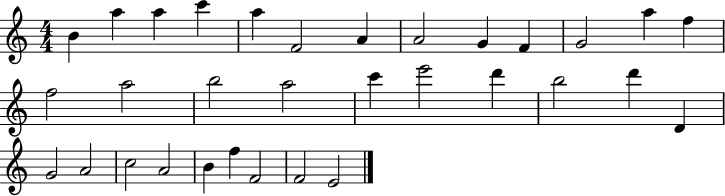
X:1
T:
M:4/4
L:1/8
K:C
B2 a2 a2 c'2 | a2 F4 A2 | A4 G2 F2 | G4 a2 f2 |
f4 a4 | b4 a4 | c'2 e'4 d'2 | b4 d'2 D2 |
G4 A4 | c4 A4 | B2 f2 F4 | F4 E4 |]